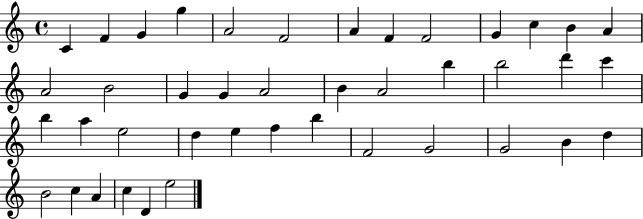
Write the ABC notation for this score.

X:1
T:
M:C
L:1/8
K:C
C2 F2 G2 g2 | A4 F4 | A2 F2 F4 | G2 c2 B2 A2 |
A4 B4 | G2 G2 A4 | B2 A4 b2 | b4 d'2 c'2 |
b2 a2 e4 | d2 e2 f2 b2 | F4 G4 | G4 B2 d2 |
B4 c2 A2 | c2 D2 e4 |]